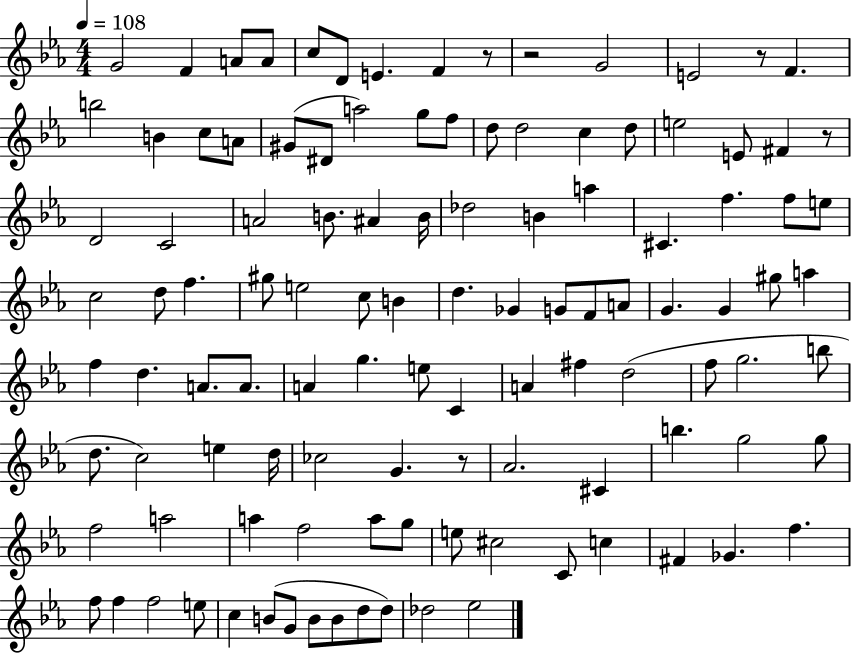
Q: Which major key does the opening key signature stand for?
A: Eb major